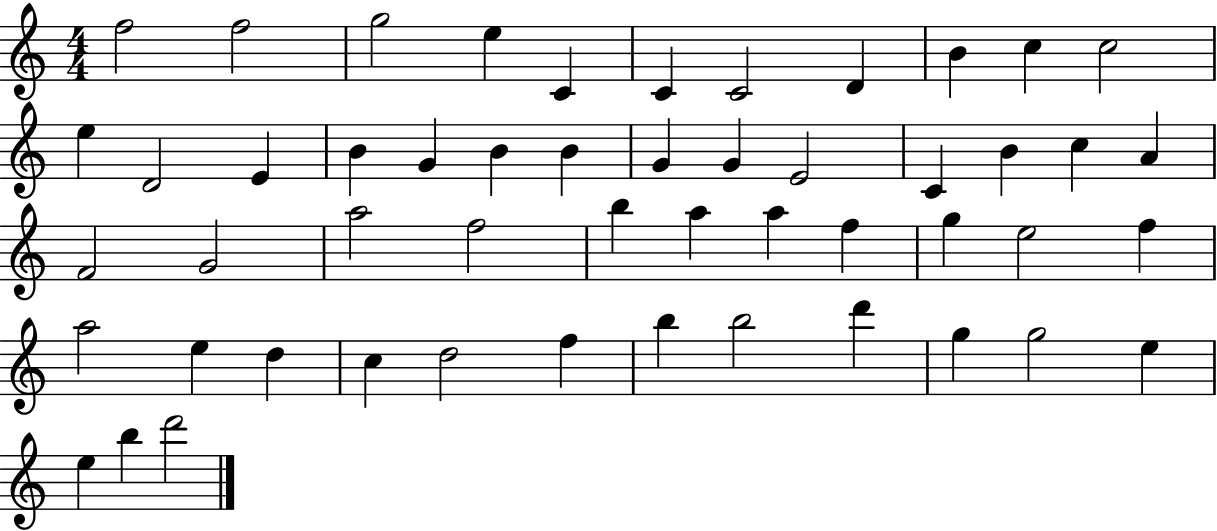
F5/h F5/h G5/h E5/q C4/q C4/q C4/h D4/q B4/q C5/q C5/h E5/q D4/h E4/q B4/q G4/q B4/q B4/q G4/q G4/q E4/h C4/q B4/q C5/q A4/q F4/h G4/h A5/h F5/h B5/q A5/q A5/q F5/q G5/q E5/h F5/q A5/h E5/q D5/q C5/q D5/h F5/q B5/q B5/h D6/q G5/q G5/h E5/q E5/q B5/q D6/h